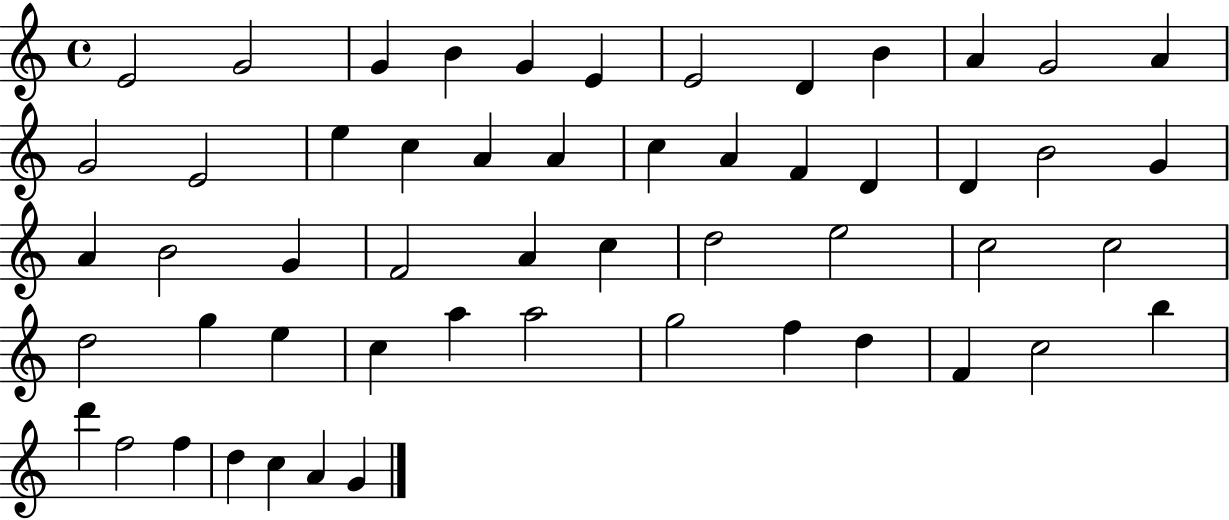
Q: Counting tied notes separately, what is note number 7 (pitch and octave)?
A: E4